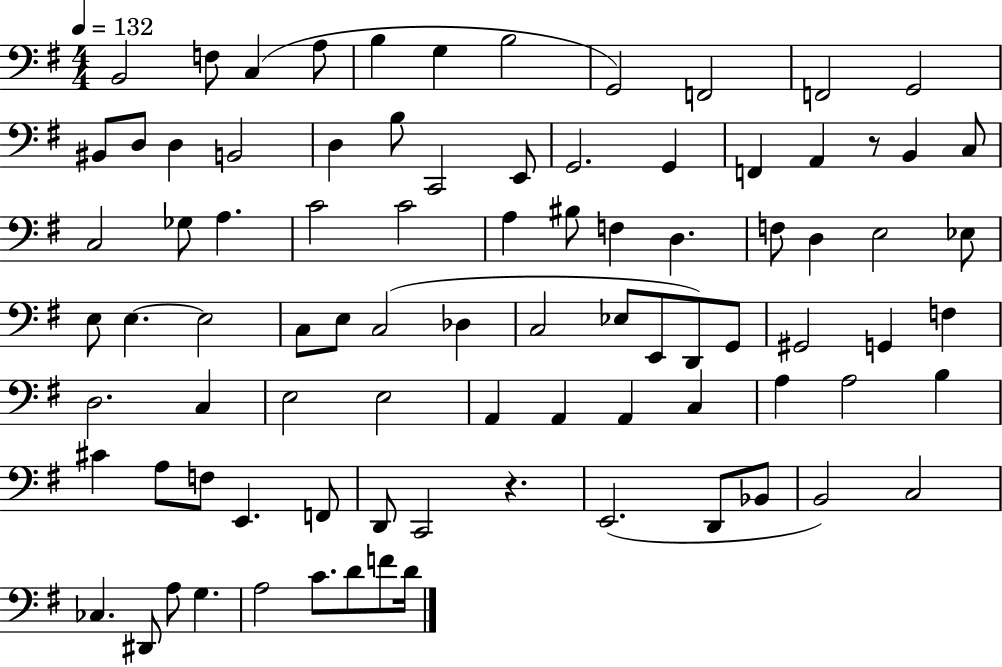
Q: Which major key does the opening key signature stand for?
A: G major